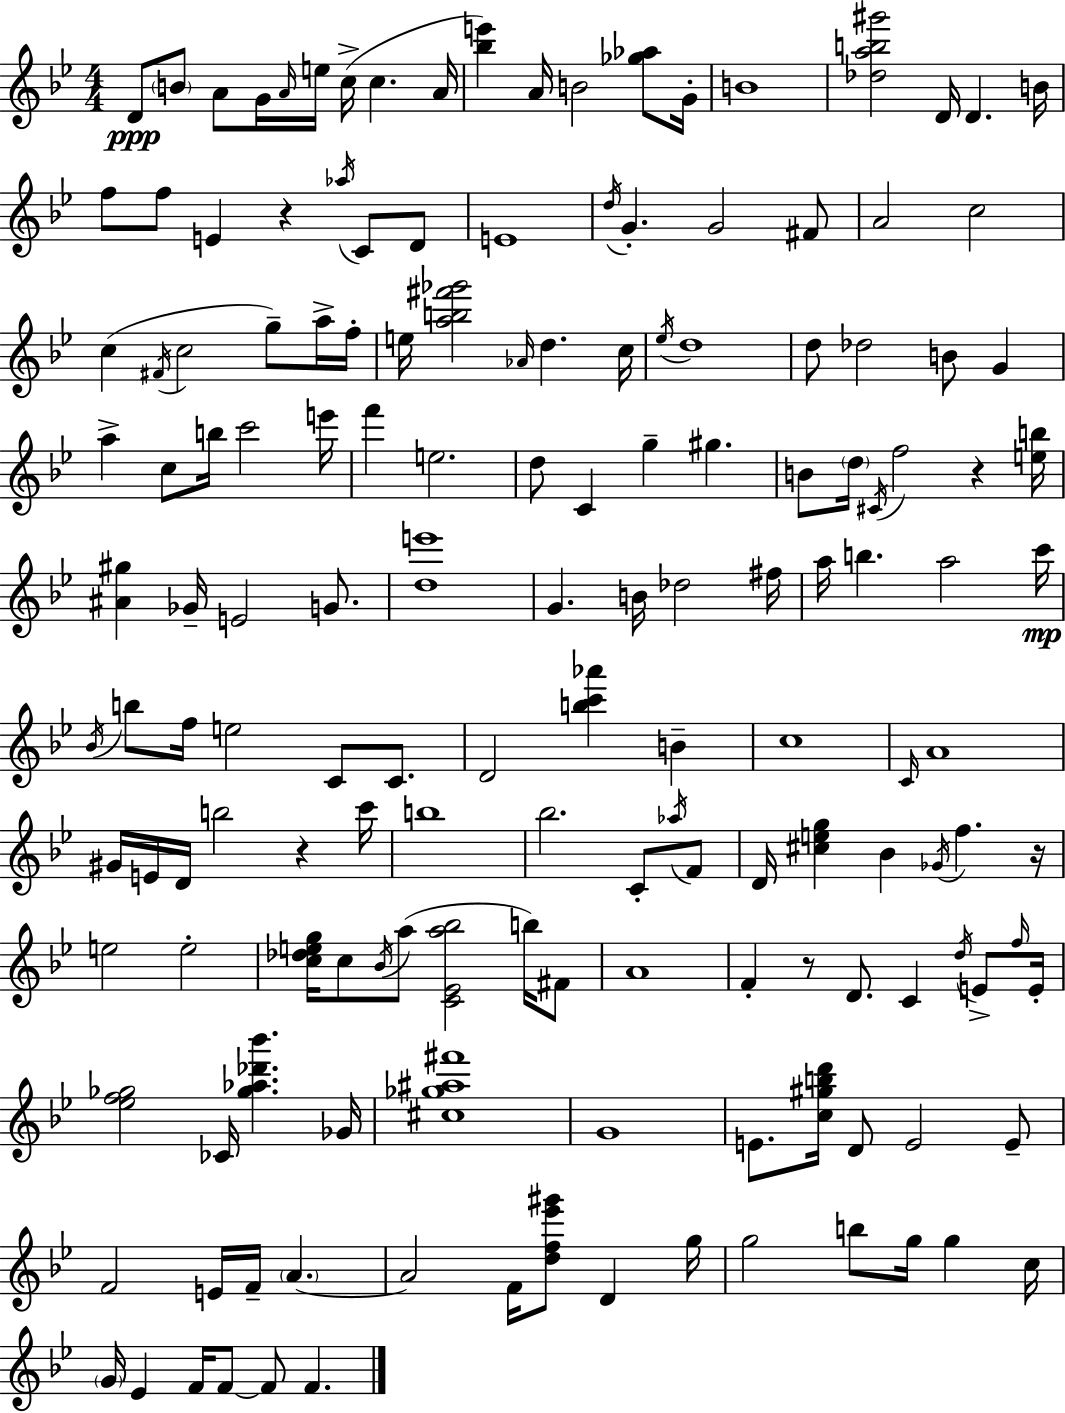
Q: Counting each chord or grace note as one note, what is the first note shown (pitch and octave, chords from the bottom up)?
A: D4